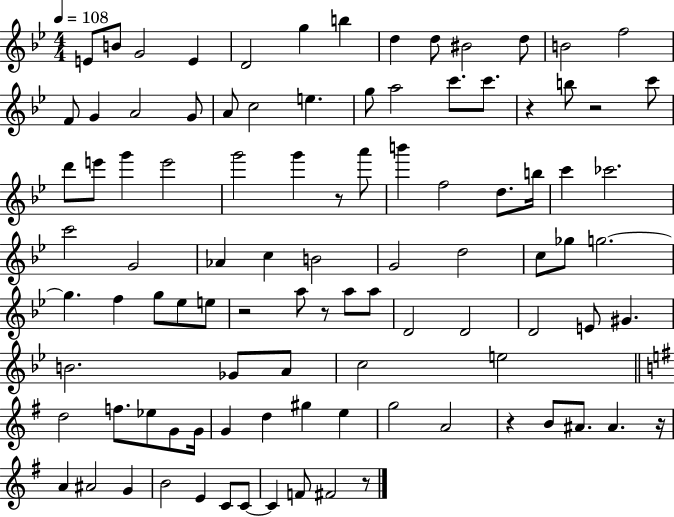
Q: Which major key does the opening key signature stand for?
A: Bb major